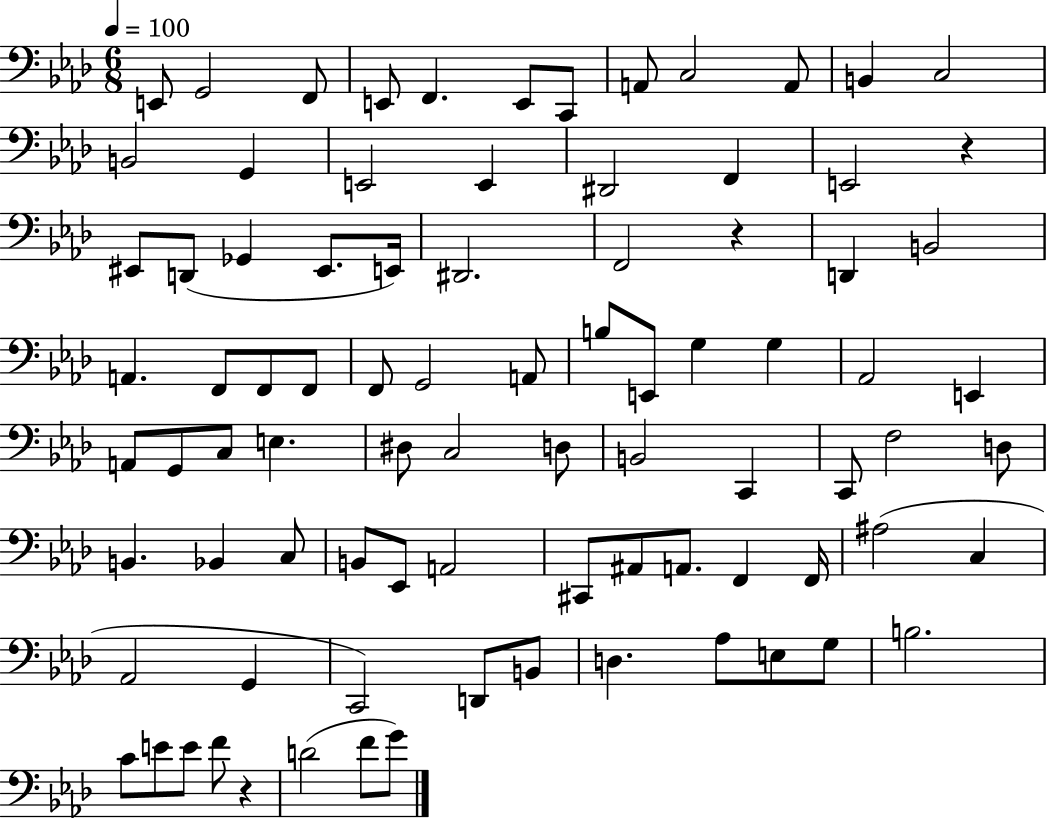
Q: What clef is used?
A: bass